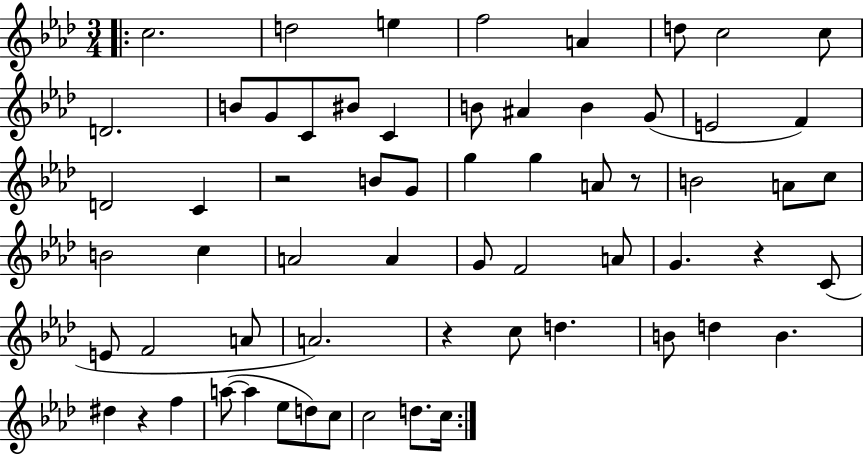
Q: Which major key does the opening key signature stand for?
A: Ab major